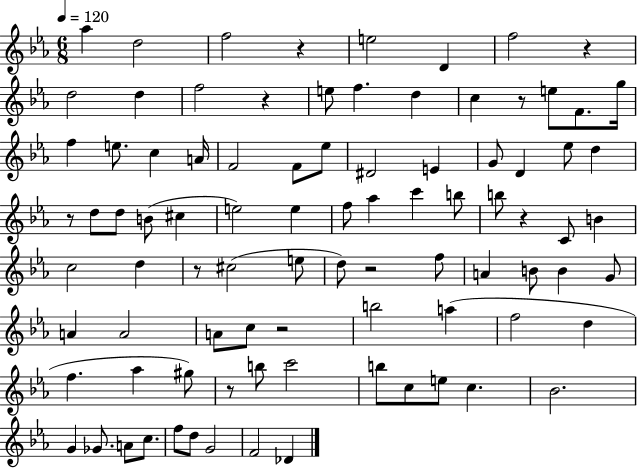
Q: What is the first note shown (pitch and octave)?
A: Ab5